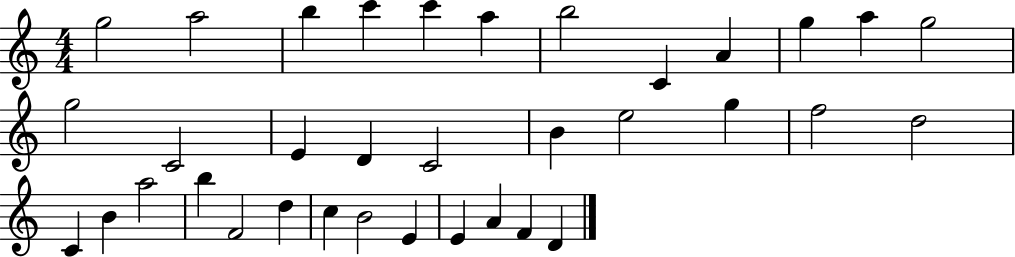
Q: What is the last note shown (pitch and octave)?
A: D4